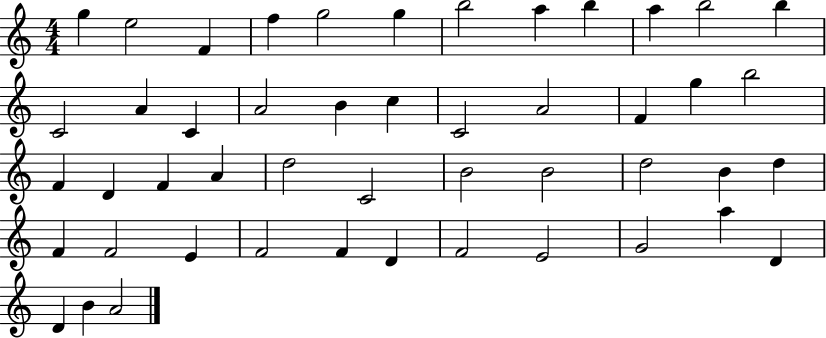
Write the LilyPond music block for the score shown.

{
  \clef treble
  \numericTimeSignature
  \time 4/4
  \key c \major
  g''4 e''2 f'4 | f''4 g''2 g''4 | b''2 a''4 b''4 | a''4 b''2 b''4 | \break c'2 a'4 c'4 | a'2 b'4 c''4 | c'2 a'2 | f'4 g''4 b''2 | \break f'4 d'4 f'4 a'4 | d''2 c'2 | b'2 b'2 | d''2 b'4 d''4 | \break f'4 f'2 e'4 | f'2 f'4 d'4 | f'2 e'2 | g'2 a''4 d'4 | \break d'4 b'4 a'2 | \bar "|."
}